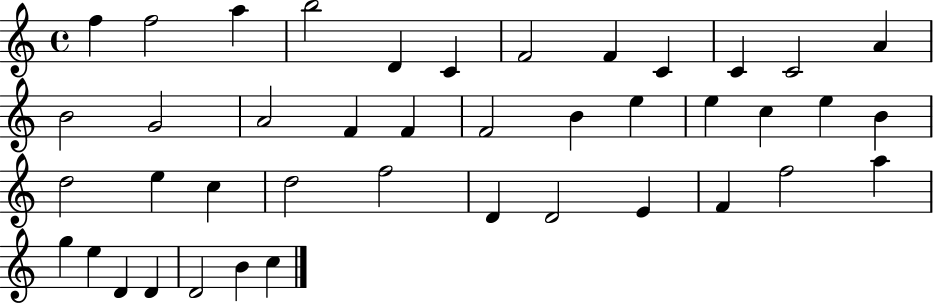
X:1
T:
M:C
L:1/8
K:C
f2 f4 a2 | b4 D2 C2 | F4 F2 C2 | C2 C4 A2 |
B4 G4 | A4 F2 F2 | F4 B2 e2 | e2 c2 e2 B2 |
d4 e2 c2 | d4 f4 | D2 D4 E2 | F2 f4 a2 |
g2 e2 D2 D2 | D4 B2 c2 |]